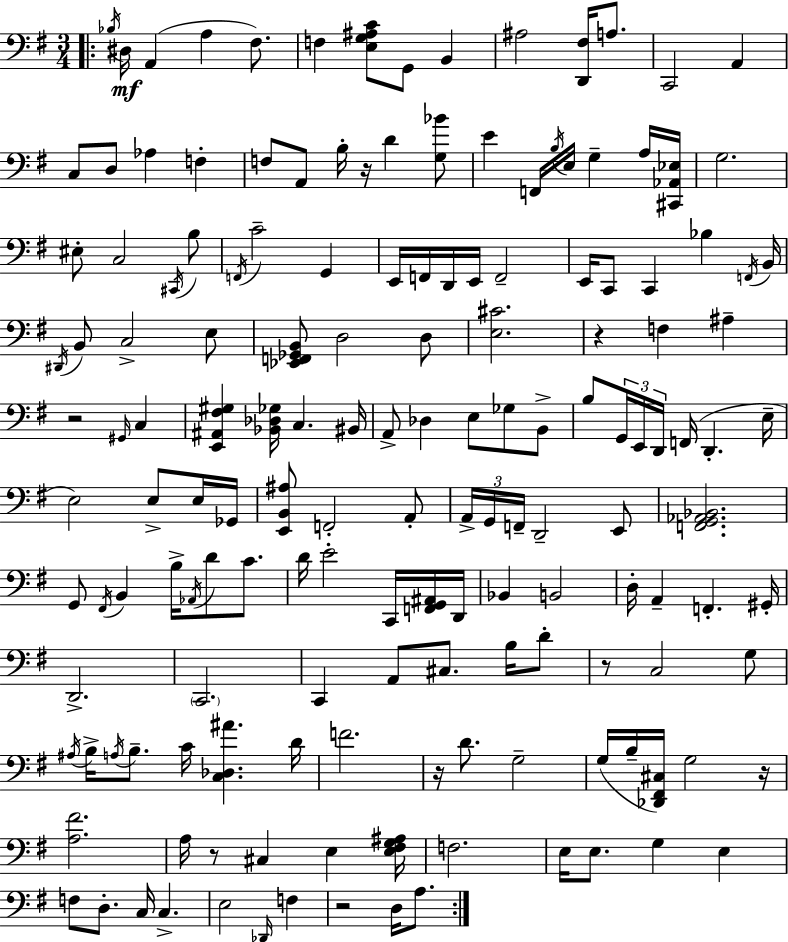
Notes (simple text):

{Bb3/s} D#3/s A2/q A3/q F#3/e. F3/q [E3,G3,A#3,C4]/e G2/e B2/q A#3/h [D2,F#3]/s A3/e. C2/h A2/q C3/e D3/e Ab3/q F3/q F3/e A2/e B3/s R/s D4/q [G3,Bb4]/e E4/q F2/s {B3/s} E3/s G3/q A3/s [C#2,Ab2,Eb3]/s G3/h. E#3/e C3/h {C#2/s} B3/e {F2/s} C4/h G2/q E2/s F2/s D2/s E2/s F2/h E2/s C2/e C2/q Bb3/q {F2/s} B2/s {D#2/s} B2/e C3/h E3/e [Eb2,F2,Gb2,B2]/e D3/h D3/e [E3,C#4]/h. R/q F3/q A#3/q R/h {G#2/s} C3/q [E2,A#2,F#3,G#3]/q [Bb2,Db3,Gb3]/s C3/q. B#2/s A2/e Db3/q E3/e Gb3/e B2/e B3/e 3(G2/s E2/s D2/s) F2/s D2/q. E3/s E3/h E3/e E3/s Gb2/s [E2,B2,A#3]/e F2/h A2/e 3(A2/s G2/s F2/s) D2/h E2/e [F2,G2,Ab2,Bb2]/h. G2/e {F#2/s} B2/q B3/s {Ab2/s} D4/e C4/e. D4/s E4/h C2/s [F2,G2,A#2]/s D2/s Bb2/q B2/h D3/s A2/q F2/q. G#2/s D2/h. C2/h. C2/q A2/e C#3/e. B3/s D4/e R/e C3/h G3/e {A#3/s} B3/s {A3/s} B3/e. C4/s [C3,Db3,A#4]/q. D4/s F4/h. R/s D4/e. G3/h G3/s B3/s [Db2,F#2,C#3]/s G3/h R/s [A3,F#4]/h. A3/s R/e C#3/q E3/q [E3,F#3,G3,A#3]/s F3/h. E3/s E3/e. G3/q E3/q F3/e D3/e. C3/s C3/q. E3/h {Db2/s} F3/q R/h D3/s A3/e.